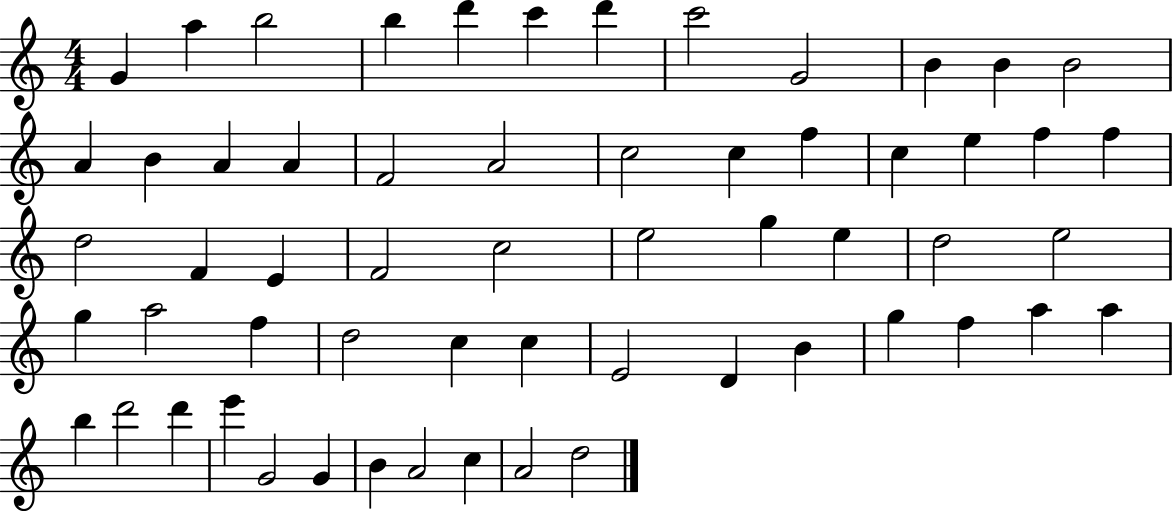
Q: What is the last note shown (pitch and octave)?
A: D5